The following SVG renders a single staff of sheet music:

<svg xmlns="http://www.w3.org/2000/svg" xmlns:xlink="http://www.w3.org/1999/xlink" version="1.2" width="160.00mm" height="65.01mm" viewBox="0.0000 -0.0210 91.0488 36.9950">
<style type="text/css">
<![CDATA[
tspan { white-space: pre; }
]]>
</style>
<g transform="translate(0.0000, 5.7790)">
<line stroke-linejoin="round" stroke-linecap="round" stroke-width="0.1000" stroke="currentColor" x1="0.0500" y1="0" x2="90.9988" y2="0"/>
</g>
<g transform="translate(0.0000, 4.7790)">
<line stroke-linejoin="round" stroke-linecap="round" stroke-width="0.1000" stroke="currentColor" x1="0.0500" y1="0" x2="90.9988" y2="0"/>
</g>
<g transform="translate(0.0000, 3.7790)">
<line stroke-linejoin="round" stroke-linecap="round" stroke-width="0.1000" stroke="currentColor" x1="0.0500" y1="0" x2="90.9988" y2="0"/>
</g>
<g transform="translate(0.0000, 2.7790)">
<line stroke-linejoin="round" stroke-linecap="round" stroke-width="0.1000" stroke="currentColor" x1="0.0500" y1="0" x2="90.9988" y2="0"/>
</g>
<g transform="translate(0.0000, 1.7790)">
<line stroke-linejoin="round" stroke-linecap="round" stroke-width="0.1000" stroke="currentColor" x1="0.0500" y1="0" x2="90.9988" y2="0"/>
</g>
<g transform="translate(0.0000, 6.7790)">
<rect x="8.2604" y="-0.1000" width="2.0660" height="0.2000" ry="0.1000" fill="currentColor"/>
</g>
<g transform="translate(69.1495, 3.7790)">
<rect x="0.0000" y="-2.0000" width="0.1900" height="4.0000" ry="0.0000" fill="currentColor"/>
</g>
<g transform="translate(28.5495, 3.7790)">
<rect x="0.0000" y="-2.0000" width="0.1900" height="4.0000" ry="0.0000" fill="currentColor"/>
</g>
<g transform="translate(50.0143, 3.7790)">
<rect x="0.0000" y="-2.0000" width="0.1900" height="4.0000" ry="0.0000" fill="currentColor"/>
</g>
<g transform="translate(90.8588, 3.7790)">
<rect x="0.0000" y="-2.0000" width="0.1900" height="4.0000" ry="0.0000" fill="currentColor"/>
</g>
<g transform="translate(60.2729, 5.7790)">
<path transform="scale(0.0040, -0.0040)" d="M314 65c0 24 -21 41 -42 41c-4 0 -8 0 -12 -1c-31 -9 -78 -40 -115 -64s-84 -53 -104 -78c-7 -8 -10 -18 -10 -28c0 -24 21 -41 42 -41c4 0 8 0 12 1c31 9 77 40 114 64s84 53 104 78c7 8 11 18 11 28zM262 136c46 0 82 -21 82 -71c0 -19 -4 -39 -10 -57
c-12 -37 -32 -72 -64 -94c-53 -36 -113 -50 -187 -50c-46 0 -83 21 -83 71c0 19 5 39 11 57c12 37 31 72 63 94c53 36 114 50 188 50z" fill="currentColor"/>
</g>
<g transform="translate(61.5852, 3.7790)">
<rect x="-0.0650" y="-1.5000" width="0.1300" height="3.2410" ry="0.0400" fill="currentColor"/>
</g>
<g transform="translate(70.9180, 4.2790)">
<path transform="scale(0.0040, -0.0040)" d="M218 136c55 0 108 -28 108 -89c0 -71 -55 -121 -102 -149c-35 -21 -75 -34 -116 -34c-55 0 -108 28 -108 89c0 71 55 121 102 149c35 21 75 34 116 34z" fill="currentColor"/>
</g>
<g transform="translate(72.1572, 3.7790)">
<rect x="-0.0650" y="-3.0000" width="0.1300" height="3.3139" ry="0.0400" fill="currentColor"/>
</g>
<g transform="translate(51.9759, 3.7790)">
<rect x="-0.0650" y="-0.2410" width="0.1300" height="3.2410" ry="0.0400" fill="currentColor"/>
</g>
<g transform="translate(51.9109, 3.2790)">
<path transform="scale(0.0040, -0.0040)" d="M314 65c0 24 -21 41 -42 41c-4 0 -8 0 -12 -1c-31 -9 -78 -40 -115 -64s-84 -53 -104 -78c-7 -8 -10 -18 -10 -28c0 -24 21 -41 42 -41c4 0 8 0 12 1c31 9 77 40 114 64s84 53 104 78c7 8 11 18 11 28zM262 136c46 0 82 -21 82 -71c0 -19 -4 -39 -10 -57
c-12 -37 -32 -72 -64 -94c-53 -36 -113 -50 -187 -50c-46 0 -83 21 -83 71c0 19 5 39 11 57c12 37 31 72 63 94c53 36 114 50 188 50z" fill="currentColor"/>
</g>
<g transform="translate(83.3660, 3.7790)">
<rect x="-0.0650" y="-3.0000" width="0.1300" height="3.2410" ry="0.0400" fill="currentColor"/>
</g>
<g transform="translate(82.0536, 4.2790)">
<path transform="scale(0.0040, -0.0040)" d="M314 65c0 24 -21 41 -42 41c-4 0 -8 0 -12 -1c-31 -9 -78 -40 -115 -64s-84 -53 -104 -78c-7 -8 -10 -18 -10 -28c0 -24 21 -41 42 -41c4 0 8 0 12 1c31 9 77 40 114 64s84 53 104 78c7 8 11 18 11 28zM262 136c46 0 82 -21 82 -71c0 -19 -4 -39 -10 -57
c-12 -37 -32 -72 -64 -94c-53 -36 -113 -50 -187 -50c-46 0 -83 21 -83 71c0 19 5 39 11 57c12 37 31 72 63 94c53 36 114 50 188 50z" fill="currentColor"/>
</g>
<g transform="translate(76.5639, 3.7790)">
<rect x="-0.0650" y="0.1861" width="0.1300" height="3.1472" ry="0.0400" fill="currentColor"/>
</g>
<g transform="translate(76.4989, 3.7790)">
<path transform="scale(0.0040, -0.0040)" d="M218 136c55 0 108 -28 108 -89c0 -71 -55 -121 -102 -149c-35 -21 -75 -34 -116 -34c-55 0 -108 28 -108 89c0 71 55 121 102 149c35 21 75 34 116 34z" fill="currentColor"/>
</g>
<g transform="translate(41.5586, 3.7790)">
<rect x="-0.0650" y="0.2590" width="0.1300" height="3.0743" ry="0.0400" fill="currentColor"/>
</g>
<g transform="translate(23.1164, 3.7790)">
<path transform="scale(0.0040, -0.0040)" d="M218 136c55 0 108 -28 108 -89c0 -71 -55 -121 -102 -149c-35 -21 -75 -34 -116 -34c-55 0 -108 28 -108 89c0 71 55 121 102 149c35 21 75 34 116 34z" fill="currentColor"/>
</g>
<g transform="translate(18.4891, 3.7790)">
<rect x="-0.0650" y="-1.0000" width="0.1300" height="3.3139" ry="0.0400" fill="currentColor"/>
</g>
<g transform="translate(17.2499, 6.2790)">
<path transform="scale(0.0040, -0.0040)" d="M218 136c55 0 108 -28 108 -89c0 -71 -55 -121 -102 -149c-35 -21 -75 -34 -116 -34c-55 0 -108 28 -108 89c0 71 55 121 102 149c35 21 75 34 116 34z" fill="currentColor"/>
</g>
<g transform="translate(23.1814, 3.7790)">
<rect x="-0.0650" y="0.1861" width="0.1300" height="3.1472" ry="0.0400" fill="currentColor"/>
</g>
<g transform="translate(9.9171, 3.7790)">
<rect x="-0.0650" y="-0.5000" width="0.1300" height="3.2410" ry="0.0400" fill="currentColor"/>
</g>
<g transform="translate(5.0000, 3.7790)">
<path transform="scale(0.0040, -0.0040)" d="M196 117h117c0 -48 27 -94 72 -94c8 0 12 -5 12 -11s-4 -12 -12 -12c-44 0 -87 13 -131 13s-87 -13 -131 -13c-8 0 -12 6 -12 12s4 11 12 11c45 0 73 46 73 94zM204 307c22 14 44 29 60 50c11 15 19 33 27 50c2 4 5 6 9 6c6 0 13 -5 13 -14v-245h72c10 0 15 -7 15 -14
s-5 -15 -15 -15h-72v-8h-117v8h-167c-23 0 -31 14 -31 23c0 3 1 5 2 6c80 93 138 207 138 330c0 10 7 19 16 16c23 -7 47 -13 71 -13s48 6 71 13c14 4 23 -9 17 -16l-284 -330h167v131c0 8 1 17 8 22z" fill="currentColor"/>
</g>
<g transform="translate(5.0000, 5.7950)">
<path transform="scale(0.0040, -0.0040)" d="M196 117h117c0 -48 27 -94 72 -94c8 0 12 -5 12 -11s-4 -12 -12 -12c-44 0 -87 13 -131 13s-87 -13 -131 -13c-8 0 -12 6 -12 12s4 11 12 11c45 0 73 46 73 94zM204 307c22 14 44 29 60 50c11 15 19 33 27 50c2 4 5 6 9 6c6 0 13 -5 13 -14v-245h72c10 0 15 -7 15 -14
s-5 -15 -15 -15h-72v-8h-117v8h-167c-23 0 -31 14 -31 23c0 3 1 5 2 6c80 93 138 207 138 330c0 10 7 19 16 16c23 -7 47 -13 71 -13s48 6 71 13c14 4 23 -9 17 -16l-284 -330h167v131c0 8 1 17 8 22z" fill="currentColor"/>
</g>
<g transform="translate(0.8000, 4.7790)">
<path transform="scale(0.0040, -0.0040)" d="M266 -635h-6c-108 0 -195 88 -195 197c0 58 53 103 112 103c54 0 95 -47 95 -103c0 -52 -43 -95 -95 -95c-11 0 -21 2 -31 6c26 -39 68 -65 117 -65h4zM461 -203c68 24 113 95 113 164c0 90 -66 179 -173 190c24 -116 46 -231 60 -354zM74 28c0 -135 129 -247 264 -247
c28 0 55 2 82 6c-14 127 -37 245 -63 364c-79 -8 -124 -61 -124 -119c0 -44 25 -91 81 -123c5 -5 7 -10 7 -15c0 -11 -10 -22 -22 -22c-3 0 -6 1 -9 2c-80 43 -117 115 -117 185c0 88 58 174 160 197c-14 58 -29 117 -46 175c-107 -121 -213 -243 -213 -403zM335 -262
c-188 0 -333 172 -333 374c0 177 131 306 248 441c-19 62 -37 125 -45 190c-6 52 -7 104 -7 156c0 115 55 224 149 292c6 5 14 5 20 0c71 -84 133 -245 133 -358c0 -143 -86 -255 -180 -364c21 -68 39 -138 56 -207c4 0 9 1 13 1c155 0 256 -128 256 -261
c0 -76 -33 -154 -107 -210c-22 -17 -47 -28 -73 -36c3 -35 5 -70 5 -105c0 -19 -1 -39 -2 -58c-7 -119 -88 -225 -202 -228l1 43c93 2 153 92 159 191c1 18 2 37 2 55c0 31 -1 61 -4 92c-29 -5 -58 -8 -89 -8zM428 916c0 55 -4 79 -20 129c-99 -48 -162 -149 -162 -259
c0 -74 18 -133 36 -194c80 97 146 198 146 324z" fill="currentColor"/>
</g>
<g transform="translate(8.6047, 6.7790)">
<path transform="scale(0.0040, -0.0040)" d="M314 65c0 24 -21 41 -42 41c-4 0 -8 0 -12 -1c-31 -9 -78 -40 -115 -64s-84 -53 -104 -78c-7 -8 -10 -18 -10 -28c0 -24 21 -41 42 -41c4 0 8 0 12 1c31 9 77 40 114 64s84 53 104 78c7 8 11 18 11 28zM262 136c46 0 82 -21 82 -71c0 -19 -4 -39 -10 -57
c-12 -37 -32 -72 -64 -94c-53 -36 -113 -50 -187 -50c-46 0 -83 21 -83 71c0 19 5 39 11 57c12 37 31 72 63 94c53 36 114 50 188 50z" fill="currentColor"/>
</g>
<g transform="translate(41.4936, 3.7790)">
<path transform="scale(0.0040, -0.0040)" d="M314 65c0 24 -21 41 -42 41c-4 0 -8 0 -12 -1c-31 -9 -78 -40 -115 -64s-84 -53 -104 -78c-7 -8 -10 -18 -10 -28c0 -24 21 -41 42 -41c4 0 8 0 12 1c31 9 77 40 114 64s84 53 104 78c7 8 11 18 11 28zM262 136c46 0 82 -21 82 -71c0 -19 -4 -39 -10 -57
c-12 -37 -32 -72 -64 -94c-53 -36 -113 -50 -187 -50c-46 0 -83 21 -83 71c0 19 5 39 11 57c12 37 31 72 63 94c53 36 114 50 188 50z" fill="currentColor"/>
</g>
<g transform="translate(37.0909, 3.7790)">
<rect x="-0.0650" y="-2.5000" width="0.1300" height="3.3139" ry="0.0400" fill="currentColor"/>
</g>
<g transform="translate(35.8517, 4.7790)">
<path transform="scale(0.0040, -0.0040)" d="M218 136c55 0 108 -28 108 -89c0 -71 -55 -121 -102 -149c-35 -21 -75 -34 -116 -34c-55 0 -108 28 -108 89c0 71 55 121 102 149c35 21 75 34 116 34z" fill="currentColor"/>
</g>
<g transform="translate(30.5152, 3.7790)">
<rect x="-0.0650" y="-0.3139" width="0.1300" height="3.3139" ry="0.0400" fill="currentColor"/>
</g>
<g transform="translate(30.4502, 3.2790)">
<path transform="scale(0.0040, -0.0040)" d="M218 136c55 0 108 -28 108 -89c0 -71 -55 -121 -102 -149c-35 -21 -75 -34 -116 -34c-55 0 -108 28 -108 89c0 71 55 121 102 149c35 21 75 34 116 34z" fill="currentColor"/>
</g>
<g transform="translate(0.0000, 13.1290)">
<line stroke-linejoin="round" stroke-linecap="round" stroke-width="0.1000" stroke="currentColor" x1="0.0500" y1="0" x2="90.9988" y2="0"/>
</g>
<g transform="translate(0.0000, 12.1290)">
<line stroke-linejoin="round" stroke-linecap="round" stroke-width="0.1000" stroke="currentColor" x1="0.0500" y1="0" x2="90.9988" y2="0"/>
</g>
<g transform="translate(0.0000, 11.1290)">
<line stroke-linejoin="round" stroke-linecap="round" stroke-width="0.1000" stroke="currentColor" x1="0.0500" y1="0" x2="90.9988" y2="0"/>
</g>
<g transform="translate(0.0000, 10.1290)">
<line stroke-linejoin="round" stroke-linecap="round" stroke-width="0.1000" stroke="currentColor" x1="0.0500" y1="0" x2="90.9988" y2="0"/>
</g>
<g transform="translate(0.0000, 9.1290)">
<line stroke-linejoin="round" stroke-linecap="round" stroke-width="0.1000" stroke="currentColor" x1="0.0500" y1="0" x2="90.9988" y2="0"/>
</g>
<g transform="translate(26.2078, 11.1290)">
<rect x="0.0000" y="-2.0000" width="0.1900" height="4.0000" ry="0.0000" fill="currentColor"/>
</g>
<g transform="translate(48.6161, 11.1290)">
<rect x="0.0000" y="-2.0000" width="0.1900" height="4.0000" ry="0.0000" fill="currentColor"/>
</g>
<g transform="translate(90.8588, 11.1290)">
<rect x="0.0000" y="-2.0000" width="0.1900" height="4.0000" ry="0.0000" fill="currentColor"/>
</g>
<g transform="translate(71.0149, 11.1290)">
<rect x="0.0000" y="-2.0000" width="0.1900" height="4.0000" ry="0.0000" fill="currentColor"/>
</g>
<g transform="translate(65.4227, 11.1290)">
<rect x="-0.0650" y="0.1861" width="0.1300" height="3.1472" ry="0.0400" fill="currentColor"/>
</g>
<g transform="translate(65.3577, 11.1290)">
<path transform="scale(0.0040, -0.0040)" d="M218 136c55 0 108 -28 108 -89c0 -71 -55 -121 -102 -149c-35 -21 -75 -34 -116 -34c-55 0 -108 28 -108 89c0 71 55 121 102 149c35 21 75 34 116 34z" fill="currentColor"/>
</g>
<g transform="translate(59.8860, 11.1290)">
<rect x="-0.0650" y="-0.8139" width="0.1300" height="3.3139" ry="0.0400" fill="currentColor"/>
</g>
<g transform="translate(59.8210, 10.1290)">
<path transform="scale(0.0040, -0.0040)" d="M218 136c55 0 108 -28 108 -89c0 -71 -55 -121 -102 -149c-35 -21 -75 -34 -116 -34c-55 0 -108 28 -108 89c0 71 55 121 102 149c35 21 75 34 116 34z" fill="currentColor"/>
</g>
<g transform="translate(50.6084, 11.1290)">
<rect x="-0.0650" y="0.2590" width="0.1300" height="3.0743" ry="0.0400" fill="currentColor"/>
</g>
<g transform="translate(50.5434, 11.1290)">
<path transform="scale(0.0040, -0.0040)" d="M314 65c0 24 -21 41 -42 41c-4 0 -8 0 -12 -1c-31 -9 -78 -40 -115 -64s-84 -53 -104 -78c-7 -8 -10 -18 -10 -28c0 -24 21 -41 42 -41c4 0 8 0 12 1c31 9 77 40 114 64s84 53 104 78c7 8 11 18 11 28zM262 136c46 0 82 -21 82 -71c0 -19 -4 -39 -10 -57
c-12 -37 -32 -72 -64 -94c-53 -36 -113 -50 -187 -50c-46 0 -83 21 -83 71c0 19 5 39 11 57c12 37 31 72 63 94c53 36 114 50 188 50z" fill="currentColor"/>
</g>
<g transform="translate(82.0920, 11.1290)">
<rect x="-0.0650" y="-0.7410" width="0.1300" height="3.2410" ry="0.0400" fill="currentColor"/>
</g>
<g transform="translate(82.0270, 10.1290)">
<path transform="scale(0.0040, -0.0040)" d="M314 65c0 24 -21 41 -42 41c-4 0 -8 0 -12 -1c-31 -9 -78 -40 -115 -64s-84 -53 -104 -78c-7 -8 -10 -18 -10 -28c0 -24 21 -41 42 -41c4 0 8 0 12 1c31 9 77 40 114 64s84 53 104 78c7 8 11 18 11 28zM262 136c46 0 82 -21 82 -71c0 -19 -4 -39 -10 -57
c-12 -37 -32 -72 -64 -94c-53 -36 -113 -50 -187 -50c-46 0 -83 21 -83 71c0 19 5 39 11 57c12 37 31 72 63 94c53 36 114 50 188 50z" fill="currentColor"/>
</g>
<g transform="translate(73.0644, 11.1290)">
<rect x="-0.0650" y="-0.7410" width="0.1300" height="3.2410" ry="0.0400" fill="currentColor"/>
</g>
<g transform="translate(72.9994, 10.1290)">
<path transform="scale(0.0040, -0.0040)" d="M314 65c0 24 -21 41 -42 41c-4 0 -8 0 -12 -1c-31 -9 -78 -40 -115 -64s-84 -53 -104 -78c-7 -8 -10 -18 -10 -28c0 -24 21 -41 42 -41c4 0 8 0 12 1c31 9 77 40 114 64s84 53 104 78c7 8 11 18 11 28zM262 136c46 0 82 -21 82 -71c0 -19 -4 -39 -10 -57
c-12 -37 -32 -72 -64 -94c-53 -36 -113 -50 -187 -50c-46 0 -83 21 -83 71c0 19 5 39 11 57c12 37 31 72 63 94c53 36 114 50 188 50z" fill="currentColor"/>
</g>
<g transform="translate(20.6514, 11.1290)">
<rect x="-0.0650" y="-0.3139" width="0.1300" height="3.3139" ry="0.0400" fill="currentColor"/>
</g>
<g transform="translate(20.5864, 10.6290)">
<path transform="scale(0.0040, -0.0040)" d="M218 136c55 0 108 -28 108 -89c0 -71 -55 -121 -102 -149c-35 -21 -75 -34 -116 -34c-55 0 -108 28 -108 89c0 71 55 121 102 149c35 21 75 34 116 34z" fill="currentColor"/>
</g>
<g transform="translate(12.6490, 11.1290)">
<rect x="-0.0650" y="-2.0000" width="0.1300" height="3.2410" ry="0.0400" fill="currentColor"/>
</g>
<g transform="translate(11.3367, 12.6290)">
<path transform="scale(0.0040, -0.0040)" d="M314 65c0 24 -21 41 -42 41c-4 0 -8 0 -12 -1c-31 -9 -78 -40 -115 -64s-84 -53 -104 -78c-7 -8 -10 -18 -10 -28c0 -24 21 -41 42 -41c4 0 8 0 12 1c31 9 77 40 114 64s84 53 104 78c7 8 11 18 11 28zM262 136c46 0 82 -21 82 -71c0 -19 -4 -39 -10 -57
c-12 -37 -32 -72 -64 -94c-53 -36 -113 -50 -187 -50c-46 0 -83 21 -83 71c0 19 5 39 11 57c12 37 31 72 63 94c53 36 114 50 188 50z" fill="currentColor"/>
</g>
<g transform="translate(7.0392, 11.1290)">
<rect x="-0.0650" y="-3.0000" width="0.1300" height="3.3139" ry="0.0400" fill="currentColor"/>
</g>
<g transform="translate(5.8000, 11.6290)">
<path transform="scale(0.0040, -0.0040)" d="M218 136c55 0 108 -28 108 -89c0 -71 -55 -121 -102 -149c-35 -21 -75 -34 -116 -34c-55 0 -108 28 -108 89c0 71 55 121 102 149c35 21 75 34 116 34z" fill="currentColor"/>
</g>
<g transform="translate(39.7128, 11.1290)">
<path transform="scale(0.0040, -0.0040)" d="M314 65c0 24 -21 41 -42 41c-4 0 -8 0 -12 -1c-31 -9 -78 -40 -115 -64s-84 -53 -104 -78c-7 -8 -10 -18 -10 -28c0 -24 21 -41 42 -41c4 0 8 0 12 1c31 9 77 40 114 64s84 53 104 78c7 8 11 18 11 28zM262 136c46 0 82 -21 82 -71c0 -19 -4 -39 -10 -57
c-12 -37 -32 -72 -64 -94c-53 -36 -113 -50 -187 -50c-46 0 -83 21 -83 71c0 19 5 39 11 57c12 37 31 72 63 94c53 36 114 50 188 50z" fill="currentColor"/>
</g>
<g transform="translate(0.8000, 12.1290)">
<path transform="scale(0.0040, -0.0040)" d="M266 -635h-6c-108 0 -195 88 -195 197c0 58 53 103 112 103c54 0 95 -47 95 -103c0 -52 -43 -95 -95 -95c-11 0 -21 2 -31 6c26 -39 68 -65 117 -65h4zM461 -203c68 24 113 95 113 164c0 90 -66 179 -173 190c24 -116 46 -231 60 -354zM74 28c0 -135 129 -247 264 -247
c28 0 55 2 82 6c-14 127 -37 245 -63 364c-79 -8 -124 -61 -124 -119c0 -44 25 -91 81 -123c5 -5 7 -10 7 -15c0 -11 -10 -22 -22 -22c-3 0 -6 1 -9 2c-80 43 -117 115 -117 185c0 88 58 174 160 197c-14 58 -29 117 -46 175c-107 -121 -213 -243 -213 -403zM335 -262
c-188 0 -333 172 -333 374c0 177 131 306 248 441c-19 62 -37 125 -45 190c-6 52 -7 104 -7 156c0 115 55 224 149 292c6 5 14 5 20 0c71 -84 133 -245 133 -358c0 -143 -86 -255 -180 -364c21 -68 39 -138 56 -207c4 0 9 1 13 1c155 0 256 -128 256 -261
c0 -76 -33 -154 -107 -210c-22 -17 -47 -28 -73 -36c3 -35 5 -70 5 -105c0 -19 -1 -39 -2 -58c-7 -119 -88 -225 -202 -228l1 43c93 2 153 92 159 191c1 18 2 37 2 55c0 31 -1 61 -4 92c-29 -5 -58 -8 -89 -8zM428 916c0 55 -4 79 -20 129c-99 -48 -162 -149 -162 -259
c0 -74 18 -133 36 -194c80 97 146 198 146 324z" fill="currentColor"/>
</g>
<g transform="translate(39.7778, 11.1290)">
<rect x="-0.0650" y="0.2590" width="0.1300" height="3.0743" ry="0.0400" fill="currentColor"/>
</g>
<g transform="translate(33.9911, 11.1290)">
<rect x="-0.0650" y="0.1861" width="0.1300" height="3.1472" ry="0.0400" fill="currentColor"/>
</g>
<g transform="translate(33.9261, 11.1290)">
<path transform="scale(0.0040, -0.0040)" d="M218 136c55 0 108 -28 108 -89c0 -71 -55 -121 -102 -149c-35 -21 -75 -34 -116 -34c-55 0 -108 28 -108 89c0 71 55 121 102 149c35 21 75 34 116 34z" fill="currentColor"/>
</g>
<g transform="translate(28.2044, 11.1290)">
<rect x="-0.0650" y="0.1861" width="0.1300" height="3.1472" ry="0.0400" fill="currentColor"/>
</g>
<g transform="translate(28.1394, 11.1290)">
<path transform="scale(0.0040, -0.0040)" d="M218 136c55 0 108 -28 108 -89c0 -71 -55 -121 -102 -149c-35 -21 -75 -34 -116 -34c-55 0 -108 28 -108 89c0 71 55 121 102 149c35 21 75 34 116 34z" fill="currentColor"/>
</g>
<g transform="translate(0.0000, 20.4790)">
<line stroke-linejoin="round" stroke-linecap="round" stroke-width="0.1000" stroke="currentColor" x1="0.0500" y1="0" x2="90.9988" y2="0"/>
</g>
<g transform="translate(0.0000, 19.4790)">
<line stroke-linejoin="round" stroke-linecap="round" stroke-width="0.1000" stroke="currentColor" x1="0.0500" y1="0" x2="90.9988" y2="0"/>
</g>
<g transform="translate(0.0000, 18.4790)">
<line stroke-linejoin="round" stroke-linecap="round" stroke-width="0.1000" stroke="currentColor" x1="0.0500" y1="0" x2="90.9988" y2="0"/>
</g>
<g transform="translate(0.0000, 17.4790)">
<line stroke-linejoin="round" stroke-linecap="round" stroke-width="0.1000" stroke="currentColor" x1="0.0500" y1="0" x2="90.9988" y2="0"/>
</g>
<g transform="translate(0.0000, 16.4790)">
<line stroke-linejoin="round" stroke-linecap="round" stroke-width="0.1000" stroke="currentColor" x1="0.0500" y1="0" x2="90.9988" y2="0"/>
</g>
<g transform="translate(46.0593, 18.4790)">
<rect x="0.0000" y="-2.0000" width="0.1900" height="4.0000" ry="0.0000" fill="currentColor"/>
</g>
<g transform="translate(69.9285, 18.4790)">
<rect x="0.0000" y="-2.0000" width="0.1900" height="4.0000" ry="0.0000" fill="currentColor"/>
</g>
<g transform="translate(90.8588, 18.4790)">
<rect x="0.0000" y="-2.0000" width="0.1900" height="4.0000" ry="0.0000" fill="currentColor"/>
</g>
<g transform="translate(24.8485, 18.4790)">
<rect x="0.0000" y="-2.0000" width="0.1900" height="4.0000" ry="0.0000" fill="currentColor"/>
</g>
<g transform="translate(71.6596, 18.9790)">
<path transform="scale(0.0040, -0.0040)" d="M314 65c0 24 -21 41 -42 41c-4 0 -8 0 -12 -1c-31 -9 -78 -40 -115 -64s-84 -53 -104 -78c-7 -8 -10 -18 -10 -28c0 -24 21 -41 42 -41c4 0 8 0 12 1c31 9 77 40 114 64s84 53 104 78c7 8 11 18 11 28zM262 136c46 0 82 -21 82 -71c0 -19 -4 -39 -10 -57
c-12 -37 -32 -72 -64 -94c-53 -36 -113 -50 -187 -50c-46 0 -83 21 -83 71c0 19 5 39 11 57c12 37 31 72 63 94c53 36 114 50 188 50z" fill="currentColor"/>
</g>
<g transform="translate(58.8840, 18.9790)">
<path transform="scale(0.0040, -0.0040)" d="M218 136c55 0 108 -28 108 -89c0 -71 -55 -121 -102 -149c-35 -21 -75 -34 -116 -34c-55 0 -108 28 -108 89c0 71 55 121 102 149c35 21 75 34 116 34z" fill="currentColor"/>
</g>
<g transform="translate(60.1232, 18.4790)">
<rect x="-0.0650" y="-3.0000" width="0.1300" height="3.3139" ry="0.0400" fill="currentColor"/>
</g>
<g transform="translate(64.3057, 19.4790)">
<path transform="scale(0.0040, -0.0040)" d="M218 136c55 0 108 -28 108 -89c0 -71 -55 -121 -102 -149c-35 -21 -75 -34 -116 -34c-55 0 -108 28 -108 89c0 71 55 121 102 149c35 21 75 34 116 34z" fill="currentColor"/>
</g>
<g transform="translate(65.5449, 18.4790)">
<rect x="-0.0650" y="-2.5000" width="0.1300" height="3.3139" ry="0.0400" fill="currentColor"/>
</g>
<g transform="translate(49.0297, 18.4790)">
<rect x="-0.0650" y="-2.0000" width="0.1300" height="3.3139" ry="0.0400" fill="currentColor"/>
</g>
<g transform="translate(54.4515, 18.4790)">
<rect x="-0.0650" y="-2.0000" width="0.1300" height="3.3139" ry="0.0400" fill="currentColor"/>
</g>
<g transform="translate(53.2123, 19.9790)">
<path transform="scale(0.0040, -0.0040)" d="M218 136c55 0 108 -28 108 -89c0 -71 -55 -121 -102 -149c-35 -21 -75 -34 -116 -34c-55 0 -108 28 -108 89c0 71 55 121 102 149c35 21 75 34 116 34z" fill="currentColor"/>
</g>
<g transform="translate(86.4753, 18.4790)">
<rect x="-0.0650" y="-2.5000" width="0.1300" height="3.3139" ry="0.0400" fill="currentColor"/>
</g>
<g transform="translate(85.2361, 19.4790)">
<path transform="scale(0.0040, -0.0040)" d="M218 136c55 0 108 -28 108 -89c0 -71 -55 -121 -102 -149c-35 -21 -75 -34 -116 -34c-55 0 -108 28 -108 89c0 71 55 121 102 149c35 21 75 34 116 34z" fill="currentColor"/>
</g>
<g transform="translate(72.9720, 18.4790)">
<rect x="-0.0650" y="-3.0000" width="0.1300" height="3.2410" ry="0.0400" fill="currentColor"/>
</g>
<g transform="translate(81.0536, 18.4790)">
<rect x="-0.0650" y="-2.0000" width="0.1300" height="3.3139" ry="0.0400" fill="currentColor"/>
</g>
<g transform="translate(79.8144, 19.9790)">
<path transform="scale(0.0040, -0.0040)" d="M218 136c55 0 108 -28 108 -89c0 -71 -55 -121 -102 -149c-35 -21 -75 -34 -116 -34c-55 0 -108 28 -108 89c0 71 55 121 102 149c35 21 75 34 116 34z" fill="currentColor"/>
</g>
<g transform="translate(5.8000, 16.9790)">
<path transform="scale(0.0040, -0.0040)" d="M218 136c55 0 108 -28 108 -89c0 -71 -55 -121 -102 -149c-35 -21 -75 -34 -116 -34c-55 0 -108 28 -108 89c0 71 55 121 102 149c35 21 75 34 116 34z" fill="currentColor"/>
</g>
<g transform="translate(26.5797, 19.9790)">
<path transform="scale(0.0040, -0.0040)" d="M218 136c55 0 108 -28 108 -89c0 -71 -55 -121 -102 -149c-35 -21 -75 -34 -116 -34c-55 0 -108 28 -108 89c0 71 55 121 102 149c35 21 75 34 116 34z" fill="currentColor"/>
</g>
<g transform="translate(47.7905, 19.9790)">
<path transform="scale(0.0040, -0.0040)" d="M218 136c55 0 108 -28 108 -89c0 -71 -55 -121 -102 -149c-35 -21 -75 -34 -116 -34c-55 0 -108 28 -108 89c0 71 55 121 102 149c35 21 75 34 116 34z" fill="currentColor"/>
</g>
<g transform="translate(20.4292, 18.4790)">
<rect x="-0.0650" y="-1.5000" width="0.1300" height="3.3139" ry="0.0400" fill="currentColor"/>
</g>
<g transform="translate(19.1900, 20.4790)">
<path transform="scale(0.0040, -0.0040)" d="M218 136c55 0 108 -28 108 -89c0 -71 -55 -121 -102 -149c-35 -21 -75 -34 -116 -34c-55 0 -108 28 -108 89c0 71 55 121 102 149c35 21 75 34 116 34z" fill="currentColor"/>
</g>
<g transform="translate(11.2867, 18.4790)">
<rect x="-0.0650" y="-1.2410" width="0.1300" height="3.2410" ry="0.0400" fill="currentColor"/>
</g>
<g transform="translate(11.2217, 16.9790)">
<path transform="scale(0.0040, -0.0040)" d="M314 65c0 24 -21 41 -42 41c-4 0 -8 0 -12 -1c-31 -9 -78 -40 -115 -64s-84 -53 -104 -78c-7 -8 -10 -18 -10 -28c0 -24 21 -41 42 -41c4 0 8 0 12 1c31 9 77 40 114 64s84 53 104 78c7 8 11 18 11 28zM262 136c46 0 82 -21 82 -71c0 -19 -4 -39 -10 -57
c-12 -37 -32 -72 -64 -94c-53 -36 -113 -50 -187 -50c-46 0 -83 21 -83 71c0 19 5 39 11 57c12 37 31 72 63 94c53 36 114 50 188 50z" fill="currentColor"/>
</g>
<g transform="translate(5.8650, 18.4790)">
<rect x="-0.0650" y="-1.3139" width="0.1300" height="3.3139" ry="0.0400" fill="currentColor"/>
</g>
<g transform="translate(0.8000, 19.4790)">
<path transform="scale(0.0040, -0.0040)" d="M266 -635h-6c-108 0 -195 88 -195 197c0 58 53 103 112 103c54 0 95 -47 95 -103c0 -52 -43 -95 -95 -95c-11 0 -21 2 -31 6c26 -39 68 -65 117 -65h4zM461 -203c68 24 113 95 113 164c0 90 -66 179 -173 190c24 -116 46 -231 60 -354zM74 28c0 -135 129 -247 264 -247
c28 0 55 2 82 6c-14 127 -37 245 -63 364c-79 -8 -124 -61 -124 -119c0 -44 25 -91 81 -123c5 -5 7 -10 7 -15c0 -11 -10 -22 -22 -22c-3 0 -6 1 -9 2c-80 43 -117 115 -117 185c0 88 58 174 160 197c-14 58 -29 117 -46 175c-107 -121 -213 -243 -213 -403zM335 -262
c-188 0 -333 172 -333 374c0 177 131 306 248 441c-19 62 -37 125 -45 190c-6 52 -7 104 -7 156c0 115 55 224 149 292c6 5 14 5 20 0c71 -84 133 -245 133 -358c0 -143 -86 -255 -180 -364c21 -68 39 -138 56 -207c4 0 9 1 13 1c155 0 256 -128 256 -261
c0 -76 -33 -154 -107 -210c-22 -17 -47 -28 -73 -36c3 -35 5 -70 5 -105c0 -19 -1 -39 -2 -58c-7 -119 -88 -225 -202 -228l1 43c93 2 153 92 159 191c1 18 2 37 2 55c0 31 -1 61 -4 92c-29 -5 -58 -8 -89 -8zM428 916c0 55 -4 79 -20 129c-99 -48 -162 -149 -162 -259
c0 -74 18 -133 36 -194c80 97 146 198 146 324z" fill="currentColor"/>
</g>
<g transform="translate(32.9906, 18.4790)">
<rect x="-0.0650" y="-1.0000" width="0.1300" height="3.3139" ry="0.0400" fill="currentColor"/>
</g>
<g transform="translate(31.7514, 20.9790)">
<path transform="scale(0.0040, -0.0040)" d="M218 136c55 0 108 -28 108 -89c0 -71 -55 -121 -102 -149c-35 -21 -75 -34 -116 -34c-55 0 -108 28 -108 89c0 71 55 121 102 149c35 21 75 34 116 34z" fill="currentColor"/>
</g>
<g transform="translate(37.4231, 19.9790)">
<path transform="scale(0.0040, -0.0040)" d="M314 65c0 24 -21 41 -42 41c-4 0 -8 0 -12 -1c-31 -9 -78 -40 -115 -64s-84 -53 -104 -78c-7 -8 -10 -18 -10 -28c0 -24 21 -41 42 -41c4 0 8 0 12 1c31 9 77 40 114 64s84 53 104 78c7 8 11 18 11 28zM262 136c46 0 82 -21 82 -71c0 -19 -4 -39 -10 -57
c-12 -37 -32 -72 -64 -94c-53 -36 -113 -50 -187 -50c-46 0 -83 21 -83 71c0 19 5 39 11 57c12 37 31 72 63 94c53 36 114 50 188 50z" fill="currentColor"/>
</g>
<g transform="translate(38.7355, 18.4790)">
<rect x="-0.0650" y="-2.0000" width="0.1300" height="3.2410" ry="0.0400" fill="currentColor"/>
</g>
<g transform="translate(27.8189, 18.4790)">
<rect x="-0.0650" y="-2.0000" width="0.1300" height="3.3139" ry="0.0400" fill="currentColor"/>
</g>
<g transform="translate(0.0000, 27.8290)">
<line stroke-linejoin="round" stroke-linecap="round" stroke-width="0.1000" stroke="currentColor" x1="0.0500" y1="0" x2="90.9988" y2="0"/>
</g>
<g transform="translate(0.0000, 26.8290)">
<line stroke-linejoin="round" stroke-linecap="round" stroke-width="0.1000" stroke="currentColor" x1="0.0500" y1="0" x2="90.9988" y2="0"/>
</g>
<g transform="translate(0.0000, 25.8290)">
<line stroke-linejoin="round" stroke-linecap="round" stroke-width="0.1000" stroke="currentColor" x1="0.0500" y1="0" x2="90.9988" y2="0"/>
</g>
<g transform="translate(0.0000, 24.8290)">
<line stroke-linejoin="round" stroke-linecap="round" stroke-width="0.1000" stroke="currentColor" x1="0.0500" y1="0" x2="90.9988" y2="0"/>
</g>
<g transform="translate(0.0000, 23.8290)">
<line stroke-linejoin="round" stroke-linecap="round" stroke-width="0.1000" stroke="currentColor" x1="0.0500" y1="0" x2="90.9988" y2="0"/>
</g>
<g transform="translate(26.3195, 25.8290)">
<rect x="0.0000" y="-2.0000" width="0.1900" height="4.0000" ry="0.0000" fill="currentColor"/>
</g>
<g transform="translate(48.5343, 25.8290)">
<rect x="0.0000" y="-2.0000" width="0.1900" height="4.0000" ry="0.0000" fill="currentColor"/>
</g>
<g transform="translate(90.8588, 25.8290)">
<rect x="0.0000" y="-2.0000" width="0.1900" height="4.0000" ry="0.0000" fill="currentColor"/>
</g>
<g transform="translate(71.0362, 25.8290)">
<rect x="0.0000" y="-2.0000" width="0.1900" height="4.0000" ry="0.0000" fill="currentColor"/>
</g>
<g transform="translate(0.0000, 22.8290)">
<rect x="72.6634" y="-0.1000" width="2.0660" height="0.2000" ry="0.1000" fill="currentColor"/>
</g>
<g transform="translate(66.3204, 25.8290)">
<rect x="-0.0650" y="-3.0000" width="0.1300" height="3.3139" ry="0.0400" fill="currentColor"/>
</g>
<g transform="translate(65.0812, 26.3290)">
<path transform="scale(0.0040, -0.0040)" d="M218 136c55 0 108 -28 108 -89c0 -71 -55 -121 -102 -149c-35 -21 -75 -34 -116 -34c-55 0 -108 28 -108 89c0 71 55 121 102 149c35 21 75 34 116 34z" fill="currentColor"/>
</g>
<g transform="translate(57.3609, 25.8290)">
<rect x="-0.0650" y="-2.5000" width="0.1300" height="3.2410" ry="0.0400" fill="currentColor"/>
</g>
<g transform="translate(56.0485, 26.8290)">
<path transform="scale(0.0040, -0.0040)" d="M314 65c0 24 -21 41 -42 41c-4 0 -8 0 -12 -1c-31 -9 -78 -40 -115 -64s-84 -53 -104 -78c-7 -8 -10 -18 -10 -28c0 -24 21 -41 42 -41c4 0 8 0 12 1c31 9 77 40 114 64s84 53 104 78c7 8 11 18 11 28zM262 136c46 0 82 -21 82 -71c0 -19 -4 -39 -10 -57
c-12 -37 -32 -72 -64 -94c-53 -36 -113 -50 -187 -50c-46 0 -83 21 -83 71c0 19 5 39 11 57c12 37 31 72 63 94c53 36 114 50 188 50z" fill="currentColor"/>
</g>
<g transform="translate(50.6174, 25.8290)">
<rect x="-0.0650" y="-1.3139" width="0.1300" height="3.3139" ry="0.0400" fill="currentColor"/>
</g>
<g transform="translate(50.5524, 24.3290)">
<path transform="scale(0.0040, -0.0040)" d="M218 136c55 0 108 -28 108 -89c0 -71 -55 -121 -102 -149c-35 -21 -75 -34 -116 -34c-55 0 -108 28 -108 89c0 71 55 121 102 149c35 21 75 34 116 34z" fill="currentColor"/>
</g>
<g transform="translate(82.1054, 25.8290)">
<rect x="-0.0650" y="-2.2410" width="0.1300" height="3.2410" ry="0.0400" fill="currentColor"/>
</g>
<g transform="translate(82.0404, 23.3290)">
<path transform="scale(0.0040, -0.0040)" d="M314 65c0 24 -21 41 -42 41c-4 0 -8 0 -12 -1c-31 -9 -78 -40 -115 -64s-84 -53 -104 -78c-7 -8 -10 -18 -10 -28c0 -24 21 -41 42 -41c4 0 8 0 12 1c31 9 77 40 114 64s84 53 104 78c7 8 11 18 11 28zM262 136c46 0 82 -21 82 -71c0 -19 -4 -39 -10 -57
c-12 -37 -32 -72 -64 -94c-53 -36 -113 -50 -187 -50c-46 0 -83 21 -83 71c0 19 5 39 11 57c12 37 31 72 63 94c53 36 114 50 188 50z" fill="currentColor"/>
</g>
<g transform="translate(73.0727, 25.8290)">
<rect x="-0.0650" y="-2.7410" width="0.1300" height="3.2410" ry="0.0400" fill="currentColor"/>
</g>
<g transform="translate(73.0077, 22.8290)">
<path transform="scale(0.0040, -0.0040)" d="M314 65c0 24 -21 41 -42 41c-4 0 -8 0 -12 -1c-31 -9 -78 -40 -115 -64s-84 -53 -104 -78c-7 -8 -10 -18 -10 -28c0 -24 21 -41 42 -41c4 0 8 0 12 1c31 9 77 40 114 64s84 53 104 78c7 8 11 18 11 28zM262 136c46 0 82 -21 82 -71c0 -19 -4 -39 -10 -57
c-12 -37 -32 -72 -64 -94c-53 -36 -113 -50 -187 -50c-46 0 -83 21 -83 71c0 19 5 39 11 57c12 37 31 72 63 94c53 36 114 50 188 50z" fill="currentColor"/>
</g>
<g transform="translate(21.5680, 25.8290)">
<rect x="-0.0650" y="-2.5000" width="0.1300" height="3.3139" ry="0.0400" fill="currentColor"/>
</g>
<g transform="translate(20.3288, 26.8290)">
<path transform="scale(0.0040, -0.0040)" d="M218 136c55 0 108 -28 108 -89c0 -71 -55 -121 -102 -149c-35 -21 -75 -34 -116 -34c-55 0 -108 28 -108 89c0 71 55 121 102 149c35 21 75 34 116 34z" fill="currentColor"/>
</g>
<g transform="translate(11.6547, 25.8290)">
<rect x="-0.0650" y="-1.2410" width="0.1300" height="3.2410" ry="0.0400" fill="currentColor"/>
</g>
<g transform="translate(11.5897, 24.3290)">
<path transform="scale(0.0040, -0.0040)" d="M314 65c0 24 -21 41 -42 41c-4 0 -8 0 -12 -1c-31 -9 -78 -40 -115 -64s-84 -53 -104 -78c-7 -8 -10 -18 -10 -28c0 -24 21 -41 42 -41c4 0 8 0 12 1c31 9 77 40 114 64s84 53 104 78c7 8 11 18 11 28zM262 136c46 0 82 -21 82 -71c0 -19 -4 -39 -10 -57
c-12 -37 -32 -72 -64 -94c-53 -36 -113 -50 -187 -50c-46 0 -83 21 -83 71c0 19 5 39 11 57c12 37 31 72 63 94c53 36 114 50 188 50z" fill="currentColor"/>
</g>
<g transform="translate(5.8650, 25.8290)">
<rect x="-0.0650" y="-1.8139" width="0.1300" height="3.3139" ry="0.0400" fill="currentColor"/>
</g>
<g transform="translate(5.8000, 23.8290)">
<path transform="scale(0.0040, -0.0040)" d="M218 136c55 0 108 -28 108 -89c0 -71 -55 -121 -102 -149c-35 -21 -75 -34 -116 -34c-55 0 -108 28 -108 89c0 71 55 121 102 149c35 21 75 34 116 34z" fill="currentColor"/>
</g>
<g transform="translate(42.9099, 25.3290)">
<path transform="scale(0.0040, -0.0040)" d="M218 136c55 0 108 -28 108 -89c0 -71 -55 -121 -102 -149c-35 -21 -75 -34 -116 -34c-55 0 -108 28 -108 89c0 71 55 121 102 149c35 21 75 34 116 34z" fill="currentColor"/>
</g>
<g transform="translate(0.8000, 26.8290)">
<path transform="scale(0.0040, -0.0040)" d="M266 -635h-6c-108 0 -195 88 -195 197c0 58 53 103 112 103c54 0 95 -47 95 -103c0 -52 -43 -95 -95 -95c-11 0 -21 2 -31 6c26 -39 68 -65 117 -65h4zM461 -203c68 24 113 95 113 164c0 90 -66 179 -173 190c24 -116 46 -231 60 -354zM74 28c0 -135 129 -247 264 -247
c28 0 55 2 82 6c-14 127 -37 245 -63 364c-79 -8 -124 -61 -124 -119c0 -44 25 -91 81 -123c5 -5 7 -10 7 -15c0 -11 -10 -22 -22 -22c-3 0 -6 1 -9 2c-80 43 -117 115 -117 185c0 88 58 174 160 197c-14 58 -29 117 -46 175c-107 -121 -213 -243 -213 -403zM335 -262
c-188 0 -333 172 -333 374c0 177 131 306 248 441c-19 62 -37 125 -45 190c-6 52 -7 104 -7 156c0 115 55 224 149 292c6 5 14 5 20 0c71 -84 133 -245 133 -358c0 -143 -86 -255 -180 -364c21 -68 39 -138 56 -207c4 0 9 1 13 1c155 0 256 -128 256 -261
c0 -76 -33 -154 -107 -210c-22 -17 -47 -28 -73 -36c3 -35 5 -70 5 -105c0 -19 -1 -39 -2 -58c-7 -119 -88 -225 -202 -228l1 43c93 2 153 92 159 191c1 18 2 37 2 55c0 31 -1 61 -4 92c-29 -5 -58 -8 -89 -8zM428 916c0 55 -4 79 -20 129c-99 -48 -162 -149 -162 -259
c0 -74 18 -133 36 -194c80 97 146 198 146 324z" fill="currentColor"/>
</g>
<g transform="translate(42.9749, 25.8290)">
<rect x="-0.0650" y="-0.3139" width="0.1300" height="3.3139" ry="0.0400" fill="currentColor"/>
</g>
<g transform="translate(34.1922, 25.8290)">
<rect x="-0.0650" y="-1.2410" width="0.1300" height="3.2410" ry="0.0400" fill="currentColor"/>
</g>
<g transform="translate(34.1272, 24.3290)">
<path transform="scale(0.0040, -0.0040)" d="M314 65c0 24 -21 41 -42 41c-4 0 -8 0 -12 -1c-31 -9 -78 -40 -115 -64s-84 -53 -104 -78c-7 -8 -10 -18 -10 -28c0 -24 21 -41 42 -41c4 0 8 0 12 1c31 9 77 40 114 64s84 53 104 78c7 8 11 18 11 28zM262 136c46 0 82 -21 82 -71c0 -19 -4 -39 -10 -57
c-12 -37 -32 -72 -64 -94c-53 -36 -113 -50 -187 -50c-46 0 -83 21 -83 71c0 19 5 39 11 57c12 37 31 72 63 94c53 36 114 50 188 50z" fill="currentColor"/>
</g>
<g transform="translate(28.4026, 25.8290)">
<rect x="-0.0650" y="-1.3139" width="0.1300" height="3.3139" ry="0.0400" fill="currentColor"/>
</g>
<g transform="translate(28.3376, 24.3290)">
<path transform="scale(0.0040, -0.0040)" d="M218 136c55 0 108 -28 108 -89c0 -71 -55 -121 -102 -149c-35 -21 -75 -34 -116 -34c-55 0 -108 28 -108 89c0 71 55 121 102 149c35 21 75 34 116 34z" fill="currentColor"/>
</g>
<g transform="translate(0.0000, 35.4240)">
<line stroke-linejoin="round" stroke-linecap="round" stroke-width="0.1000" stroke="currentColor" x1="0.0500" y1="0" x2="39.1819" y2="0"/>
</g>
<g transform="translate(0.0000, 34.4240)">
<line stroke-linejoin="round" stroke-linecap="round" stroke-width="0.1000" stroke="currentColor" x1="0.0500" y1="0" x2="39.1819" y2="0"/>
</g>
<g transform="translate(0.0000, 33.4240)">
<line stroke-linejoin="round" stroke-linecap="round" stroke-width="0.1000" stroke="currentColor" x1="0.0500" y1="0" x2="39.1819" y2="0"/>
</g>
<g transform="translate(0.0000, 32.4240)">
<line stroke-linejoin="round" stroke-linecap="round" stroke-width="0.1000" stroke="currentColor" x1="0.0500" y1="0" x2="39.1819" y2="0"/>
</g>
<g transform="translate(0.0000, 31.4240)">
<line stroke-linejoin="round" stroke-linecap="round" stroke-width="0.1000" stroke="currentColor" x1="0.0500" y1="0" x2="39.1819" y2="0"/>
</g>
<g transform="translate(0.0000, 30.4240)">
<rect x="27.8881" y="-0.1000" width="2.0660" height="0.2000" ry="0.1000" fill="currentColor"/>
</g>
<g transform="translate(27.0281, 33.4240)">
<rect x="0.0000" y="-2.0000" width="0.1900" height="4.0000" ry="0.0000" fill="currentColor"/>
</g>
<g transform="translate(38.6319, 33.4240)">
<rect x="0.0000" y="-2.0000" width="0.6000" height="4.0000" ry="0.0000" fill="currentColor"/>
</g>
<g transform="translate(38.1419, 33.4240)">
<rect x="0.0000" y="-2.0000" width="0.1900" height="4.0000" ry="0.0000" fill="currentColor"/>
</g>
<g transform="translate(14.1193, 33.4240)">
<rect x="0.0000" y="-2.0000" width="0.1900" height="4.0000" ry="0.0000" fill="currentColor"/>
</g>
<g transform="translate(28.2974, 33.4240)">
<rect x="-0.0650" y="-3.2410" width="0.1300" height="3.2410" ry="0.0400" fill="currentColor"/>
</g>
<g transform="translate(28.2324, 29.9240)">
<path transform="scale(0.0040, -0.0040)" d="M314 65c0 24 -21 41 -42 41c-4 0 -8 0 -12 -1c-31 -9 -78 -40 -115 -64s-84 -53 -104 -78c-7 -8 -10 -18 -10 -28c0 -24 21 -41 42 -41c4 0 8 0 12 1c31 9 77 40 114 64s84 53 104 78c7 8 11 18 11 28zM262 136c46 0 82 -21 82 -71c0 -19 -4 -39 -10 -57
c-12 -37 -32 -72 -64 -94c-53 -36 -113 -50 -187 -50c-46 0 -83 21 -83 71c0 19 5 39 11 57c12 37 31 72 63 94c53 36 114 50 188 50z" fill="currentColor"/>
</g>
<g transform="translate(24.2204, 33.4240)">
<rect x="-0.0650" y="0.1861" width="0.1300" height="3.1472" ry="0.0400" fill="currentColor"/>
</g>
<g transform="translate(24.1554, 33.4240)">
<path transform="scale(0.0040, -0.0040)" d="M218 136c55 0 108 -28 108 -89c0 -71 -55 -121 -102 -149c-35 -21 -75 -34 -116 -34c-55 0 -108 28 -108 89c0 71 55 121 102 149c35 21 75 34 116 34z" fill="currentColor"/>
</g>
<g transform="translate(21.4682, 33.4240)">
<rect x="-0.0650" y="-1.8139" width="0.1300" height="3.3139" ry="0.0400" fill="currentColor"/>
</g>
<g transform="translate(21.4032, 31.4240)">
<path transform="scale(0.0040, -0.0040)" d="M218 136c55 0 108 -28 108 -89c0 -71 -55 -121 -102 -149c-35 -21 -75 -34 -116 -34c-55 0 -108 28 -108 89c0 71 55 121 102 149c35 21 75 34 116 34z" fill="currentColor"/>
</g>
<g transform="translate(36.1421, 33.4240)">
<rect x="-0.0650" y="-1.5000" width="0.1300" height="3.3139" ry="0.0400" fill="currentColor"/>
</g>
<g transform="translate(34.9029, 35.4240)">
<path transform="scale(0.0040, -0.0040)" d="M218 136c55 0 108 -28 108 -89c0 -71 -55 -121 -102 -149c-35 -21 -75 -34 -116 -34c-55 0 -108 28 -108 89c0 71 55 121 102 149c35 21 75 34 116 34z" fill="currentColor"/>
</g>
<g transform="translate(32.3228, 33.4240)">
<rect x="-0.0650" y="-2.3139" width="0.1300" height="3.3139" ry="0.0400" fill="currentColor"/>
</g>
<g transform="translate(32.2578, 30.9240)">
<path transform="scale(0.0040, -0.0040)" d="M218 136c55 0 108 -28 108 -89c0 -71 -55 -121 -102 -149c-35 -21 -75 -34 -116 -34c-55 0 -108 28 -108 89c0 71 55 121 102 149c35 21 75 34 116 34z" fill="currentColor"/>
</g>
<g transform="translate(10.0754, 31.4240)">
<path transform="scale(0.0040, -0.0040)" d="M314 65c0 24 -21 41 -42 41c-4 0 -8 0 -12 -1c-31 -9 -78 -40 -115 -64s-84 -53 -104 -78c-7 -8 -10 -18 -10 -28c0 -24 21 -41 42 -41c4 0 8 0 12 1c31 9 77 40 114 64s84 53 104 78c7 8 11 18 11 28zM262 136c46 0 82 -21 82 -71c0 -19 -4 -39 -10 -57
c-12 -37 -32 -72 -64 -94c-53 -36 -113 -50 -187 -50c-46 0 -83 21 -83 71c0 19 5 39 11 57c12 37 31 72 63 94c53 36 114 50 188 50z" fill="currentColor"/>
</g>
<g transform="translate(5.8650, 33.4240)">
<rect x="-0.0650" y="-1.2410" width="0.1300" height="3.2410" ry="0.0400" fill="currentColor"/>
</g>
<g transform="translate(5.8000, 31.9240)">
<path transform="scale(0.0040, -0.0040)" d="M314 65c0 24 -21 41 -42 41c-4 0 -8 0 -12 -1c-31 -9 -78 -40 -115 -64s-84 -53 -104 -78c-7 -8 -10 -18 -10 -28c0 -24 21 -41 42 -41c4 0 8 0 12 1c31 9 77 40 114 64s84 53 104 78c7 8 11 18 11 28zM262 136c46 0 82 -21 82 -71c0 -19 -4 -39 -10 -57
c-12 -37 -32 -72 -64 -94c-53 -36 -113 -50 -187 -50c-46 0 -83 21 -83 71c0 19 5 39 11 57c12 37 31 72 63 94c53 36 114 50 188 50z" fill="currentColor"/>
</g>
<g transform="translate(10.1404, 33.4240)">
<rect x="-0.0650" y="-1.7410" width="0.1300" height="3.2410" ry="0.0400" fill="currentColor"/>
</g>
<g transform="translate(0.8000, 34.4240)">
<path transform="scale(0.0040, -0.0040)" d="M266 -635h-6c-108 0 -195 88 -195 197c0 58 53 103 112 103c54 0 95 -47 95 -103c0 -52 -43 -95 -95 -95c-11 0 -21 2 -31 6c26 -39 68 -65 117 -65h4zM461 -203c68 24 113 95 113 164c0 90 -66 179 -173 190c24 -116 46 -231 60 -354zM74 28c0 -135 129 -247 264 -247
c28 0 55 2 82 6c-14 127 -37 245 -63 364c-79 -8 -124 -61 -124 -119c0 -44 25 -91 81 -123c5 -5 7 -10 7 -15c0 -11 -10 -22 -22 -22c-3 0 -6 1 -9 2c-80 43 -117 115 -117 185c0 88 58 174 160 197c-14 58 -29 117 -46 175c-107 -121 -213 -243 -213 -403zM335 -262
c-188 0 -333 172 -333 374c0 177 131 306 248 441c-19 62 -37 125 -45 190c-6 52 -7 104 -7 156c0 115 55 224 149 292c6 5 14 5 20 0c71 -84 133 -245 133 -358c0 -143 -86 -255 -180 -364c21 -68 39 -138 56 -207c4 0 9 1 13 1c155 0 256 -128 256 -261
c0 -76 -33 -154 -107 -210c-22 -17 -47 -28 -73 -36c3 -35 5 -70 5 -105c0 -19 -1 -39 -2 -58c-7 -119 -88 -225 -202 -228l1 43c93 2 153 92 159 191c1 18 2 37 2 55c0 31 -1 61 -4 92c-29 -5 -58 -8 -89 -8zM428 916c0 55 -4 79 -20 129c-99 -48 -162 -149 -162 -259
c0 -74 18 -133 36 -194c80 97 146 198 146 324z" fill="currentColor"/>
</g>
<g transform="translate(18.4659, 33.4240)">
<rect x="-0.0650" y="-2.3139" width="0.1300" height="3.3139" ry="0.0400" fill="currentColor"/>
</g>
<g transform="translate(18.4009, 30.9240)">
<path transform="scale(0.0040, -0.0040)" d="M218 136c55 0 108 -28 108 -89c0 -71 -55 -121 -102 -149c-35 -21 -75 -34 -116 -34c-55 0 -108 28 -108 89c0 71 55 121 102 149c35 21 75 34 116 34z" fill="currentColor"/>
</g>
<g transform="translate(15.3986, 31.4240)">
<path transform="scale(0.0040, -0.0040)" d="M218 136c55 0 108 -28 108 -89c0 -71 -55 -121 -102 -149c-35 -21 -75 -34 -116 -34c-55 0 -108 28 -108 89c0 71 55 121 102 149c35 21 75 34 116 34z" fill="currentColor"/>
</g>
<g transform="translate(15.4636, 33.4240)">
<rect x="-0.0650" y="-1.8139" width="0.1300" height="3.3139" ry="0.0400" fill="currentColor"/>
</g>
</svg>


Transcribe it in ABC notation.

X:1
T:
M:4/4
L:1/8
K:C
C4 D2 B2 | c2 G2 B4 | c4 E4 | A2 B2 A4 |
A2 F4 c2 | B2 B2 B4 | B4 d2 B2 | d4 d4 |
e2 e4 E2 | F2 D2 F4 | F2 F2 A2 G2 | A4 F2 G2 |
f2 e4 G2 | e2 e4 c2 | e2 G4 A2 | a4 g4 |
e4 f4 | f2 g2 f2 B2 | b4 g2 E2 |]